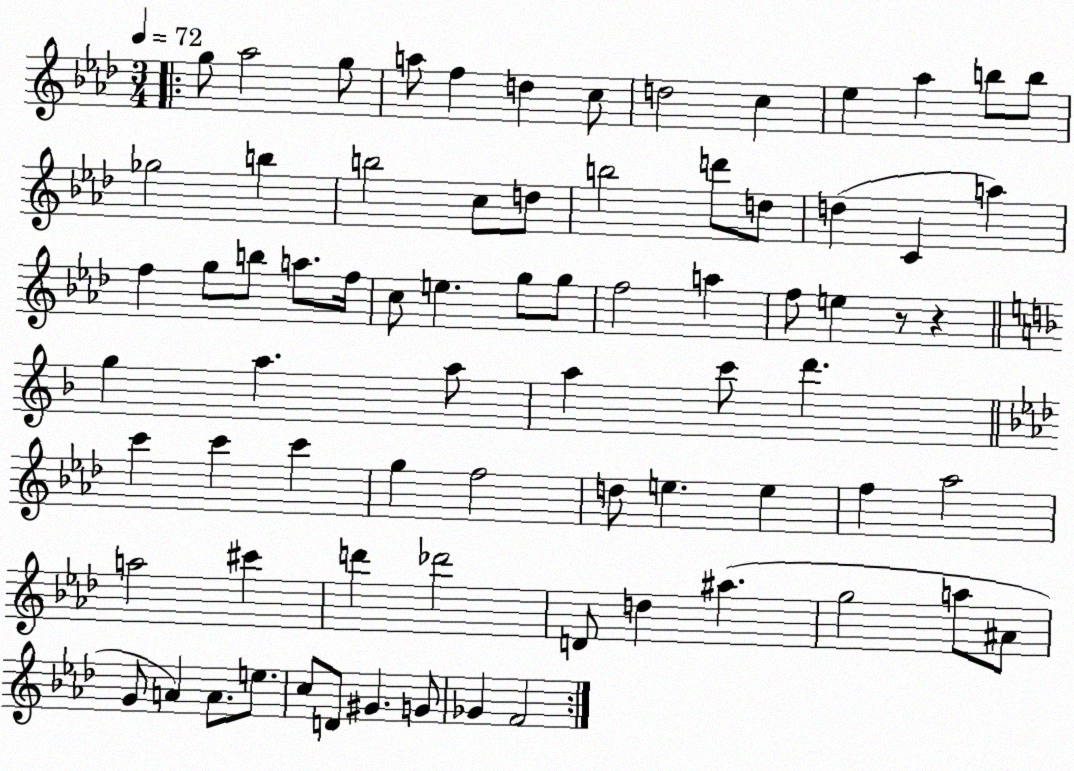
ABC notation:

X:1
T:
M:3/4
L:1/8
Q:1/4=72
K:Ab
|: g a4 g | =a f2 =d2 c | =d4 c2 | e2 a2 =b =b |
_g4 =b2 | =b4 c =d | =b4 =d' =d | (=d2 C2 =a2) |
f2 g =b =a3/2 f/2 | c =e3 g g | f4 =a2 | f =e2 z z2 ||
K:F
g2 a3 a | a2 c' d'3 ||
K:Ab
c'2 c'2 c'2 | g2 f4 | =d =e3 =e2 | f2 a4 |
=a4 ^c'2 | =d'2 _d'4 | =D =d2 (^a3 | g4 =a ^A |
G =A2) =A3/2 =e3/2 | c =D ^G3 =G | _G2 F4 :|